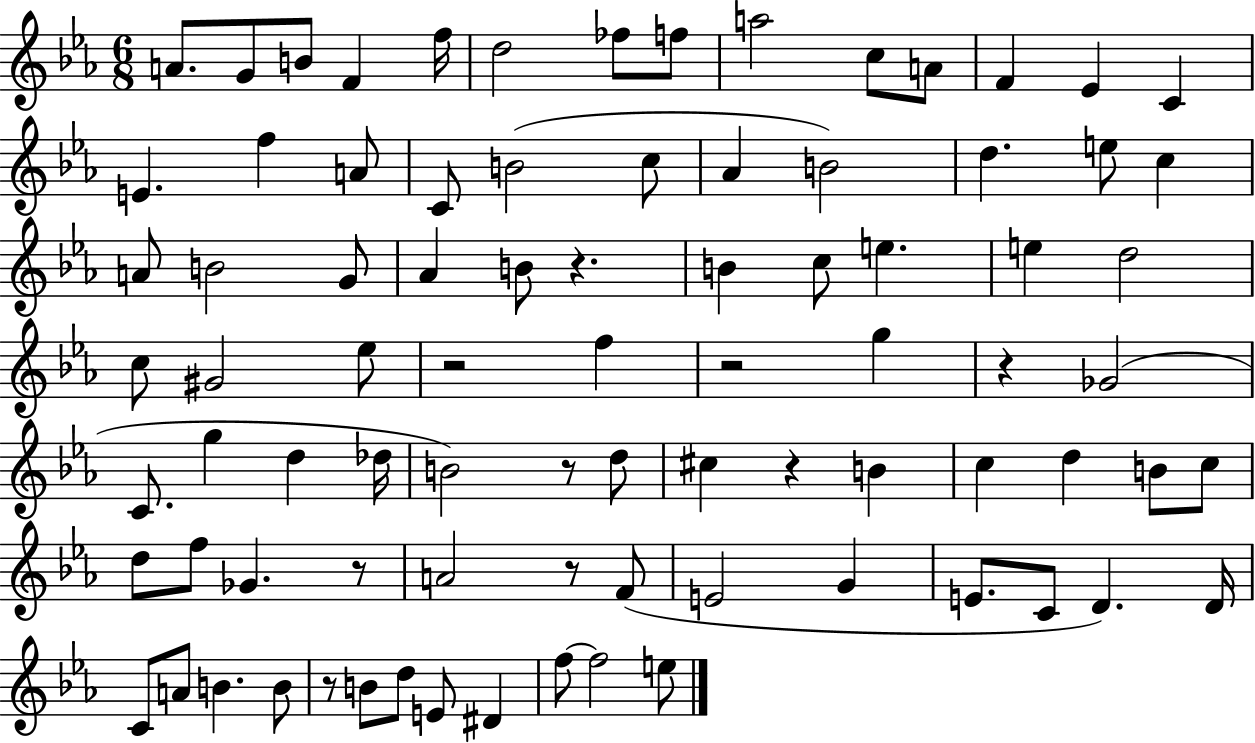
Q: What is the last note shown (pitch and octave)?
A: E5